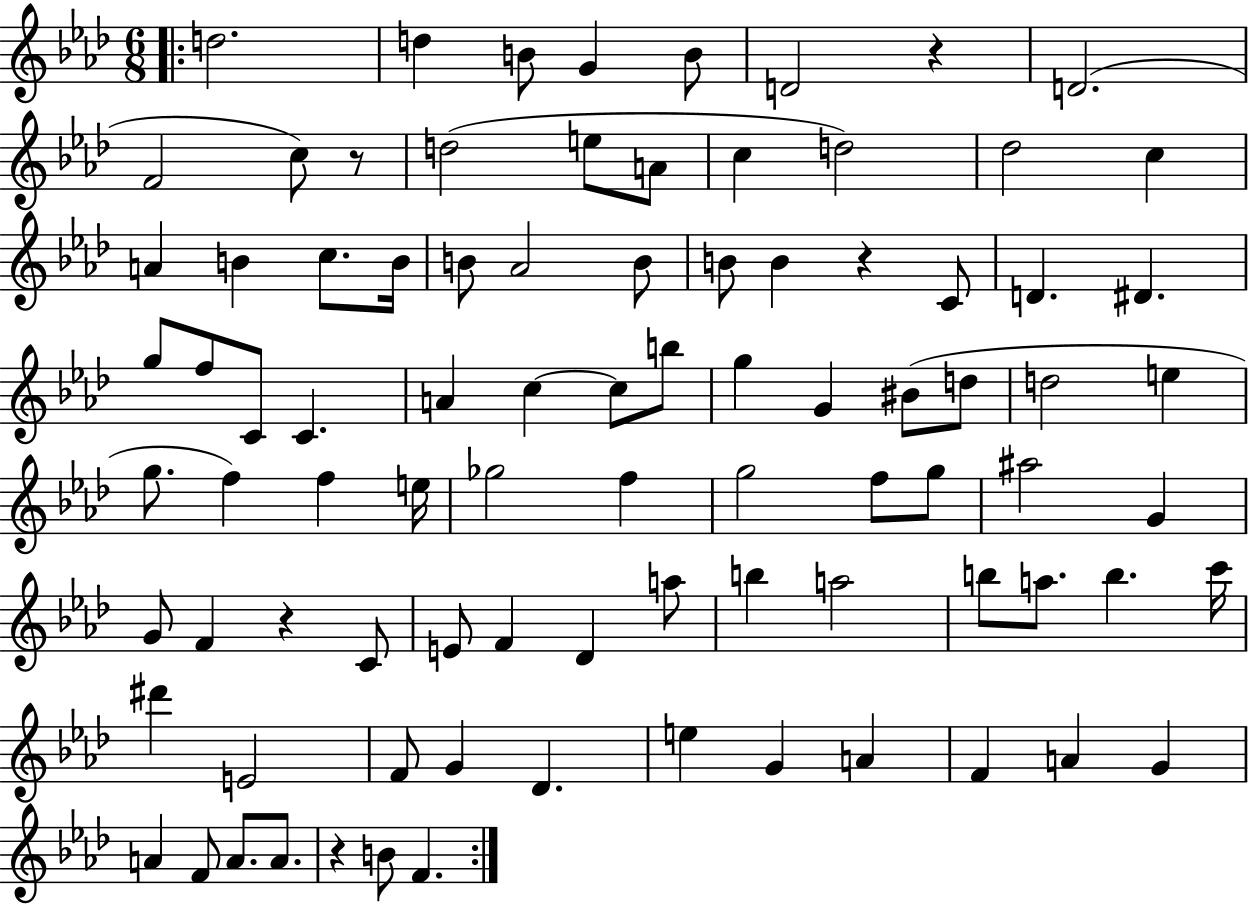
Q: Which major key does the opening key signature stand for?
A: Ab major